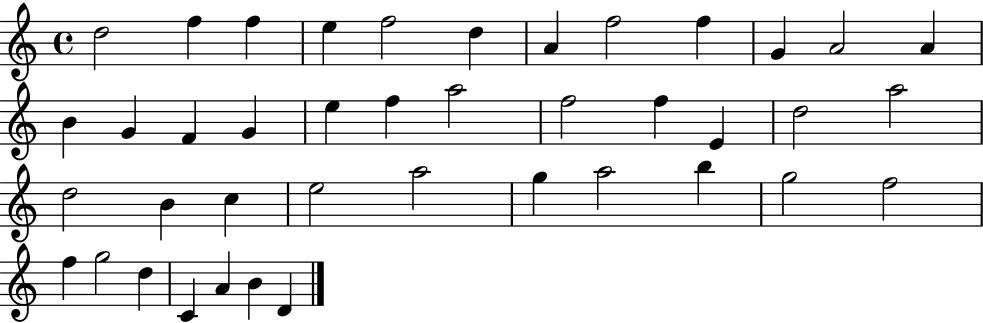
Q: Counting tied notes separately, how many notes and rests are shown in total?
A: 41